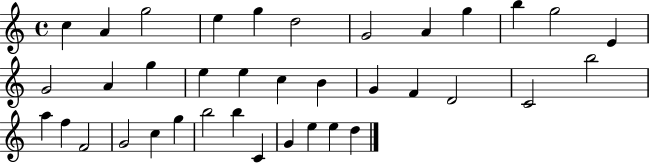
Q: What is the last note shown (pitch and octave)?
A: D5